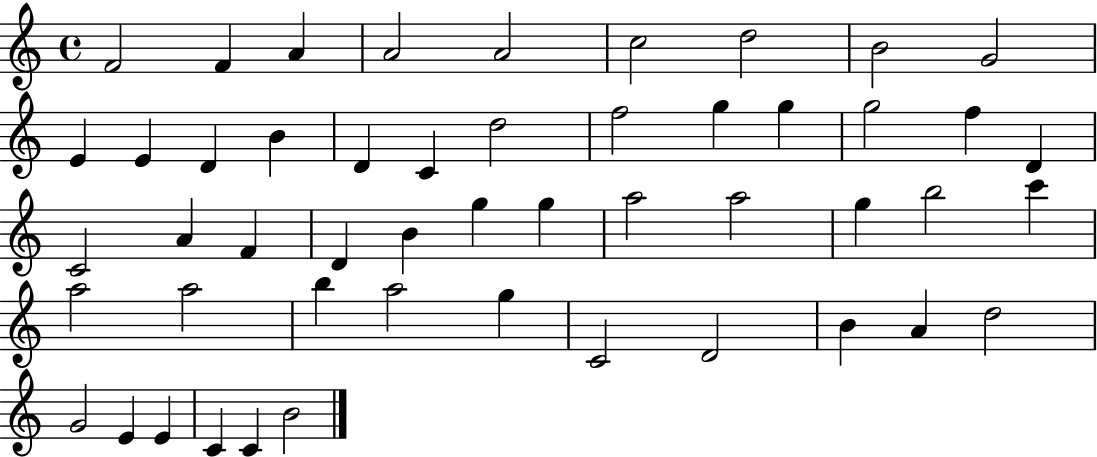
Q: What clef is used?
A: treble